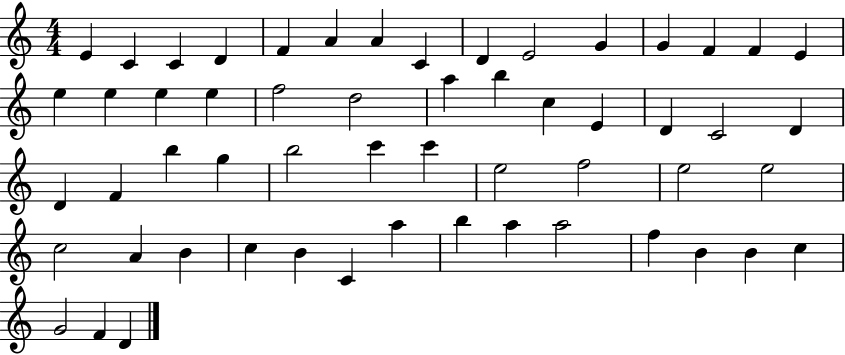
{
  \clef treble
  \numericTimeSignature
  \time 4/4
  \key c \major
  e'4 c'4 c'4 d'4 | f'4 a'4 a'4 c'4 | d'4 e'2 g'4 | g'4 f'4 f'4 e'4 | \break e''4 e''4 e''4 e''4 | f''2 d''2 | a''4 b''4 c''4 e'4 | d'4 c'2 d'4 | \break d'4 f'4 b''4 g''4 | b''2 c'''4 c'''4 | e''2 f''2 | e''2 e''2 | \break c''2 a'4 b'4 | c''4 b'4 c'4 a''4 | b''4 a''4 a''2 | f''4 b'4 b'4 c''4 | \break g'2 f'4 d'4 | \bar "|."
}